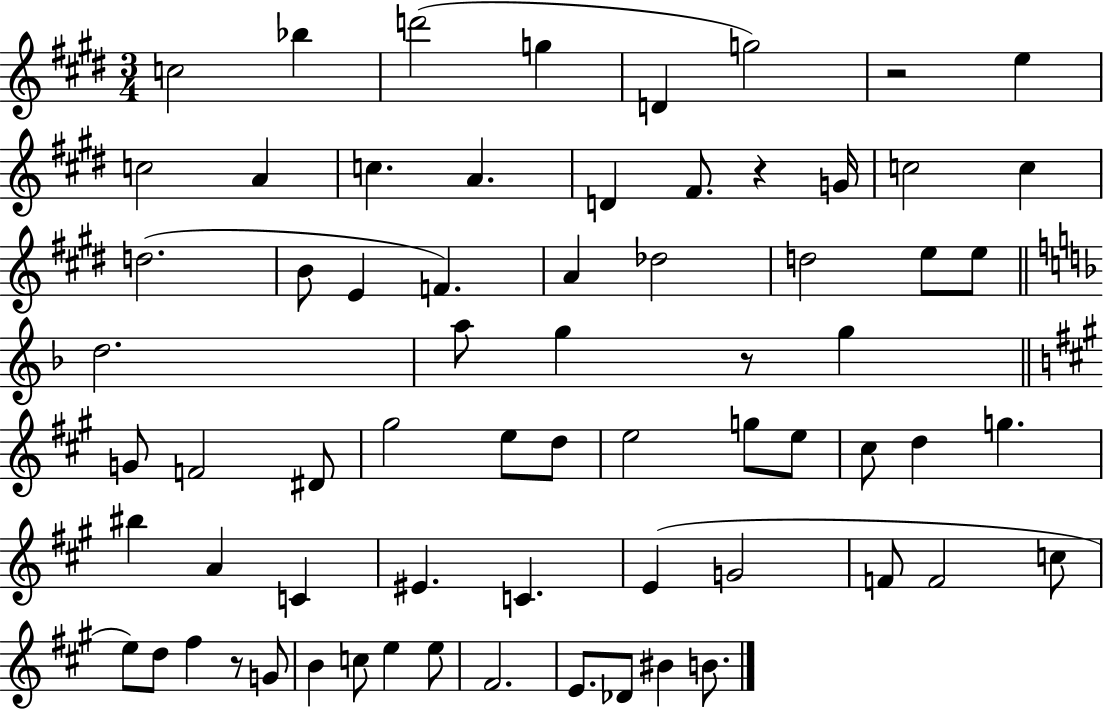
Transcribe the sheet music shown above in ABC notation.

X:1
T:
M:3/4
L:1/8
K:E
=c4 _b2 | (=d'4 =g2 | =D2 =g4) | z4 e2 |
=c4 A2 | =c3 A3 | =D2 F3/2 z2 =G/2 | =c4 =c2 |
(=d6 | B E2 =F3) | A2 _d4 | =d4 e e ||
K:F
d6 | a g2 z g2 ||
K:A
=G =F4 ^D | g4 e d | e4 =g e | c d2 =g3 |
^b2 A2 =C2 | ^E3 =C3 | (E2 =G4 | =F =F4 =c |
e) d f2 z =G | B2 =c e2 e | F6 | E3/2 _D ^B2 =B3/2 |]